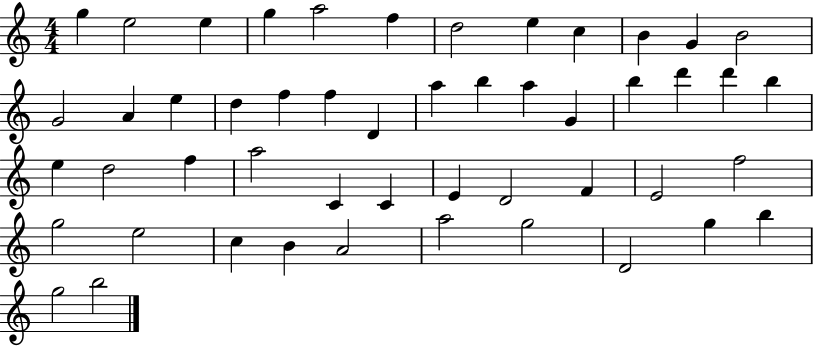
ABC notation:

X:1
T:
M:4/4
L:1/8
K:C
g2 e4 e2 | g2 a4 f2 | d4 e2 c2 | B2 G2 B4 |
G4 A2 e2 | d2 f2 f2 D2 | a2 b2 a2 G2 | b2 d'2 d'2 b2 |
e2 d4 f2 | a4 C2 C2 | E2 D4 F2 | E4 f4 |
g4 e4 | c2 B2 A4 | a4 g4 | D4 g2 b2 |
g4 b4 |]